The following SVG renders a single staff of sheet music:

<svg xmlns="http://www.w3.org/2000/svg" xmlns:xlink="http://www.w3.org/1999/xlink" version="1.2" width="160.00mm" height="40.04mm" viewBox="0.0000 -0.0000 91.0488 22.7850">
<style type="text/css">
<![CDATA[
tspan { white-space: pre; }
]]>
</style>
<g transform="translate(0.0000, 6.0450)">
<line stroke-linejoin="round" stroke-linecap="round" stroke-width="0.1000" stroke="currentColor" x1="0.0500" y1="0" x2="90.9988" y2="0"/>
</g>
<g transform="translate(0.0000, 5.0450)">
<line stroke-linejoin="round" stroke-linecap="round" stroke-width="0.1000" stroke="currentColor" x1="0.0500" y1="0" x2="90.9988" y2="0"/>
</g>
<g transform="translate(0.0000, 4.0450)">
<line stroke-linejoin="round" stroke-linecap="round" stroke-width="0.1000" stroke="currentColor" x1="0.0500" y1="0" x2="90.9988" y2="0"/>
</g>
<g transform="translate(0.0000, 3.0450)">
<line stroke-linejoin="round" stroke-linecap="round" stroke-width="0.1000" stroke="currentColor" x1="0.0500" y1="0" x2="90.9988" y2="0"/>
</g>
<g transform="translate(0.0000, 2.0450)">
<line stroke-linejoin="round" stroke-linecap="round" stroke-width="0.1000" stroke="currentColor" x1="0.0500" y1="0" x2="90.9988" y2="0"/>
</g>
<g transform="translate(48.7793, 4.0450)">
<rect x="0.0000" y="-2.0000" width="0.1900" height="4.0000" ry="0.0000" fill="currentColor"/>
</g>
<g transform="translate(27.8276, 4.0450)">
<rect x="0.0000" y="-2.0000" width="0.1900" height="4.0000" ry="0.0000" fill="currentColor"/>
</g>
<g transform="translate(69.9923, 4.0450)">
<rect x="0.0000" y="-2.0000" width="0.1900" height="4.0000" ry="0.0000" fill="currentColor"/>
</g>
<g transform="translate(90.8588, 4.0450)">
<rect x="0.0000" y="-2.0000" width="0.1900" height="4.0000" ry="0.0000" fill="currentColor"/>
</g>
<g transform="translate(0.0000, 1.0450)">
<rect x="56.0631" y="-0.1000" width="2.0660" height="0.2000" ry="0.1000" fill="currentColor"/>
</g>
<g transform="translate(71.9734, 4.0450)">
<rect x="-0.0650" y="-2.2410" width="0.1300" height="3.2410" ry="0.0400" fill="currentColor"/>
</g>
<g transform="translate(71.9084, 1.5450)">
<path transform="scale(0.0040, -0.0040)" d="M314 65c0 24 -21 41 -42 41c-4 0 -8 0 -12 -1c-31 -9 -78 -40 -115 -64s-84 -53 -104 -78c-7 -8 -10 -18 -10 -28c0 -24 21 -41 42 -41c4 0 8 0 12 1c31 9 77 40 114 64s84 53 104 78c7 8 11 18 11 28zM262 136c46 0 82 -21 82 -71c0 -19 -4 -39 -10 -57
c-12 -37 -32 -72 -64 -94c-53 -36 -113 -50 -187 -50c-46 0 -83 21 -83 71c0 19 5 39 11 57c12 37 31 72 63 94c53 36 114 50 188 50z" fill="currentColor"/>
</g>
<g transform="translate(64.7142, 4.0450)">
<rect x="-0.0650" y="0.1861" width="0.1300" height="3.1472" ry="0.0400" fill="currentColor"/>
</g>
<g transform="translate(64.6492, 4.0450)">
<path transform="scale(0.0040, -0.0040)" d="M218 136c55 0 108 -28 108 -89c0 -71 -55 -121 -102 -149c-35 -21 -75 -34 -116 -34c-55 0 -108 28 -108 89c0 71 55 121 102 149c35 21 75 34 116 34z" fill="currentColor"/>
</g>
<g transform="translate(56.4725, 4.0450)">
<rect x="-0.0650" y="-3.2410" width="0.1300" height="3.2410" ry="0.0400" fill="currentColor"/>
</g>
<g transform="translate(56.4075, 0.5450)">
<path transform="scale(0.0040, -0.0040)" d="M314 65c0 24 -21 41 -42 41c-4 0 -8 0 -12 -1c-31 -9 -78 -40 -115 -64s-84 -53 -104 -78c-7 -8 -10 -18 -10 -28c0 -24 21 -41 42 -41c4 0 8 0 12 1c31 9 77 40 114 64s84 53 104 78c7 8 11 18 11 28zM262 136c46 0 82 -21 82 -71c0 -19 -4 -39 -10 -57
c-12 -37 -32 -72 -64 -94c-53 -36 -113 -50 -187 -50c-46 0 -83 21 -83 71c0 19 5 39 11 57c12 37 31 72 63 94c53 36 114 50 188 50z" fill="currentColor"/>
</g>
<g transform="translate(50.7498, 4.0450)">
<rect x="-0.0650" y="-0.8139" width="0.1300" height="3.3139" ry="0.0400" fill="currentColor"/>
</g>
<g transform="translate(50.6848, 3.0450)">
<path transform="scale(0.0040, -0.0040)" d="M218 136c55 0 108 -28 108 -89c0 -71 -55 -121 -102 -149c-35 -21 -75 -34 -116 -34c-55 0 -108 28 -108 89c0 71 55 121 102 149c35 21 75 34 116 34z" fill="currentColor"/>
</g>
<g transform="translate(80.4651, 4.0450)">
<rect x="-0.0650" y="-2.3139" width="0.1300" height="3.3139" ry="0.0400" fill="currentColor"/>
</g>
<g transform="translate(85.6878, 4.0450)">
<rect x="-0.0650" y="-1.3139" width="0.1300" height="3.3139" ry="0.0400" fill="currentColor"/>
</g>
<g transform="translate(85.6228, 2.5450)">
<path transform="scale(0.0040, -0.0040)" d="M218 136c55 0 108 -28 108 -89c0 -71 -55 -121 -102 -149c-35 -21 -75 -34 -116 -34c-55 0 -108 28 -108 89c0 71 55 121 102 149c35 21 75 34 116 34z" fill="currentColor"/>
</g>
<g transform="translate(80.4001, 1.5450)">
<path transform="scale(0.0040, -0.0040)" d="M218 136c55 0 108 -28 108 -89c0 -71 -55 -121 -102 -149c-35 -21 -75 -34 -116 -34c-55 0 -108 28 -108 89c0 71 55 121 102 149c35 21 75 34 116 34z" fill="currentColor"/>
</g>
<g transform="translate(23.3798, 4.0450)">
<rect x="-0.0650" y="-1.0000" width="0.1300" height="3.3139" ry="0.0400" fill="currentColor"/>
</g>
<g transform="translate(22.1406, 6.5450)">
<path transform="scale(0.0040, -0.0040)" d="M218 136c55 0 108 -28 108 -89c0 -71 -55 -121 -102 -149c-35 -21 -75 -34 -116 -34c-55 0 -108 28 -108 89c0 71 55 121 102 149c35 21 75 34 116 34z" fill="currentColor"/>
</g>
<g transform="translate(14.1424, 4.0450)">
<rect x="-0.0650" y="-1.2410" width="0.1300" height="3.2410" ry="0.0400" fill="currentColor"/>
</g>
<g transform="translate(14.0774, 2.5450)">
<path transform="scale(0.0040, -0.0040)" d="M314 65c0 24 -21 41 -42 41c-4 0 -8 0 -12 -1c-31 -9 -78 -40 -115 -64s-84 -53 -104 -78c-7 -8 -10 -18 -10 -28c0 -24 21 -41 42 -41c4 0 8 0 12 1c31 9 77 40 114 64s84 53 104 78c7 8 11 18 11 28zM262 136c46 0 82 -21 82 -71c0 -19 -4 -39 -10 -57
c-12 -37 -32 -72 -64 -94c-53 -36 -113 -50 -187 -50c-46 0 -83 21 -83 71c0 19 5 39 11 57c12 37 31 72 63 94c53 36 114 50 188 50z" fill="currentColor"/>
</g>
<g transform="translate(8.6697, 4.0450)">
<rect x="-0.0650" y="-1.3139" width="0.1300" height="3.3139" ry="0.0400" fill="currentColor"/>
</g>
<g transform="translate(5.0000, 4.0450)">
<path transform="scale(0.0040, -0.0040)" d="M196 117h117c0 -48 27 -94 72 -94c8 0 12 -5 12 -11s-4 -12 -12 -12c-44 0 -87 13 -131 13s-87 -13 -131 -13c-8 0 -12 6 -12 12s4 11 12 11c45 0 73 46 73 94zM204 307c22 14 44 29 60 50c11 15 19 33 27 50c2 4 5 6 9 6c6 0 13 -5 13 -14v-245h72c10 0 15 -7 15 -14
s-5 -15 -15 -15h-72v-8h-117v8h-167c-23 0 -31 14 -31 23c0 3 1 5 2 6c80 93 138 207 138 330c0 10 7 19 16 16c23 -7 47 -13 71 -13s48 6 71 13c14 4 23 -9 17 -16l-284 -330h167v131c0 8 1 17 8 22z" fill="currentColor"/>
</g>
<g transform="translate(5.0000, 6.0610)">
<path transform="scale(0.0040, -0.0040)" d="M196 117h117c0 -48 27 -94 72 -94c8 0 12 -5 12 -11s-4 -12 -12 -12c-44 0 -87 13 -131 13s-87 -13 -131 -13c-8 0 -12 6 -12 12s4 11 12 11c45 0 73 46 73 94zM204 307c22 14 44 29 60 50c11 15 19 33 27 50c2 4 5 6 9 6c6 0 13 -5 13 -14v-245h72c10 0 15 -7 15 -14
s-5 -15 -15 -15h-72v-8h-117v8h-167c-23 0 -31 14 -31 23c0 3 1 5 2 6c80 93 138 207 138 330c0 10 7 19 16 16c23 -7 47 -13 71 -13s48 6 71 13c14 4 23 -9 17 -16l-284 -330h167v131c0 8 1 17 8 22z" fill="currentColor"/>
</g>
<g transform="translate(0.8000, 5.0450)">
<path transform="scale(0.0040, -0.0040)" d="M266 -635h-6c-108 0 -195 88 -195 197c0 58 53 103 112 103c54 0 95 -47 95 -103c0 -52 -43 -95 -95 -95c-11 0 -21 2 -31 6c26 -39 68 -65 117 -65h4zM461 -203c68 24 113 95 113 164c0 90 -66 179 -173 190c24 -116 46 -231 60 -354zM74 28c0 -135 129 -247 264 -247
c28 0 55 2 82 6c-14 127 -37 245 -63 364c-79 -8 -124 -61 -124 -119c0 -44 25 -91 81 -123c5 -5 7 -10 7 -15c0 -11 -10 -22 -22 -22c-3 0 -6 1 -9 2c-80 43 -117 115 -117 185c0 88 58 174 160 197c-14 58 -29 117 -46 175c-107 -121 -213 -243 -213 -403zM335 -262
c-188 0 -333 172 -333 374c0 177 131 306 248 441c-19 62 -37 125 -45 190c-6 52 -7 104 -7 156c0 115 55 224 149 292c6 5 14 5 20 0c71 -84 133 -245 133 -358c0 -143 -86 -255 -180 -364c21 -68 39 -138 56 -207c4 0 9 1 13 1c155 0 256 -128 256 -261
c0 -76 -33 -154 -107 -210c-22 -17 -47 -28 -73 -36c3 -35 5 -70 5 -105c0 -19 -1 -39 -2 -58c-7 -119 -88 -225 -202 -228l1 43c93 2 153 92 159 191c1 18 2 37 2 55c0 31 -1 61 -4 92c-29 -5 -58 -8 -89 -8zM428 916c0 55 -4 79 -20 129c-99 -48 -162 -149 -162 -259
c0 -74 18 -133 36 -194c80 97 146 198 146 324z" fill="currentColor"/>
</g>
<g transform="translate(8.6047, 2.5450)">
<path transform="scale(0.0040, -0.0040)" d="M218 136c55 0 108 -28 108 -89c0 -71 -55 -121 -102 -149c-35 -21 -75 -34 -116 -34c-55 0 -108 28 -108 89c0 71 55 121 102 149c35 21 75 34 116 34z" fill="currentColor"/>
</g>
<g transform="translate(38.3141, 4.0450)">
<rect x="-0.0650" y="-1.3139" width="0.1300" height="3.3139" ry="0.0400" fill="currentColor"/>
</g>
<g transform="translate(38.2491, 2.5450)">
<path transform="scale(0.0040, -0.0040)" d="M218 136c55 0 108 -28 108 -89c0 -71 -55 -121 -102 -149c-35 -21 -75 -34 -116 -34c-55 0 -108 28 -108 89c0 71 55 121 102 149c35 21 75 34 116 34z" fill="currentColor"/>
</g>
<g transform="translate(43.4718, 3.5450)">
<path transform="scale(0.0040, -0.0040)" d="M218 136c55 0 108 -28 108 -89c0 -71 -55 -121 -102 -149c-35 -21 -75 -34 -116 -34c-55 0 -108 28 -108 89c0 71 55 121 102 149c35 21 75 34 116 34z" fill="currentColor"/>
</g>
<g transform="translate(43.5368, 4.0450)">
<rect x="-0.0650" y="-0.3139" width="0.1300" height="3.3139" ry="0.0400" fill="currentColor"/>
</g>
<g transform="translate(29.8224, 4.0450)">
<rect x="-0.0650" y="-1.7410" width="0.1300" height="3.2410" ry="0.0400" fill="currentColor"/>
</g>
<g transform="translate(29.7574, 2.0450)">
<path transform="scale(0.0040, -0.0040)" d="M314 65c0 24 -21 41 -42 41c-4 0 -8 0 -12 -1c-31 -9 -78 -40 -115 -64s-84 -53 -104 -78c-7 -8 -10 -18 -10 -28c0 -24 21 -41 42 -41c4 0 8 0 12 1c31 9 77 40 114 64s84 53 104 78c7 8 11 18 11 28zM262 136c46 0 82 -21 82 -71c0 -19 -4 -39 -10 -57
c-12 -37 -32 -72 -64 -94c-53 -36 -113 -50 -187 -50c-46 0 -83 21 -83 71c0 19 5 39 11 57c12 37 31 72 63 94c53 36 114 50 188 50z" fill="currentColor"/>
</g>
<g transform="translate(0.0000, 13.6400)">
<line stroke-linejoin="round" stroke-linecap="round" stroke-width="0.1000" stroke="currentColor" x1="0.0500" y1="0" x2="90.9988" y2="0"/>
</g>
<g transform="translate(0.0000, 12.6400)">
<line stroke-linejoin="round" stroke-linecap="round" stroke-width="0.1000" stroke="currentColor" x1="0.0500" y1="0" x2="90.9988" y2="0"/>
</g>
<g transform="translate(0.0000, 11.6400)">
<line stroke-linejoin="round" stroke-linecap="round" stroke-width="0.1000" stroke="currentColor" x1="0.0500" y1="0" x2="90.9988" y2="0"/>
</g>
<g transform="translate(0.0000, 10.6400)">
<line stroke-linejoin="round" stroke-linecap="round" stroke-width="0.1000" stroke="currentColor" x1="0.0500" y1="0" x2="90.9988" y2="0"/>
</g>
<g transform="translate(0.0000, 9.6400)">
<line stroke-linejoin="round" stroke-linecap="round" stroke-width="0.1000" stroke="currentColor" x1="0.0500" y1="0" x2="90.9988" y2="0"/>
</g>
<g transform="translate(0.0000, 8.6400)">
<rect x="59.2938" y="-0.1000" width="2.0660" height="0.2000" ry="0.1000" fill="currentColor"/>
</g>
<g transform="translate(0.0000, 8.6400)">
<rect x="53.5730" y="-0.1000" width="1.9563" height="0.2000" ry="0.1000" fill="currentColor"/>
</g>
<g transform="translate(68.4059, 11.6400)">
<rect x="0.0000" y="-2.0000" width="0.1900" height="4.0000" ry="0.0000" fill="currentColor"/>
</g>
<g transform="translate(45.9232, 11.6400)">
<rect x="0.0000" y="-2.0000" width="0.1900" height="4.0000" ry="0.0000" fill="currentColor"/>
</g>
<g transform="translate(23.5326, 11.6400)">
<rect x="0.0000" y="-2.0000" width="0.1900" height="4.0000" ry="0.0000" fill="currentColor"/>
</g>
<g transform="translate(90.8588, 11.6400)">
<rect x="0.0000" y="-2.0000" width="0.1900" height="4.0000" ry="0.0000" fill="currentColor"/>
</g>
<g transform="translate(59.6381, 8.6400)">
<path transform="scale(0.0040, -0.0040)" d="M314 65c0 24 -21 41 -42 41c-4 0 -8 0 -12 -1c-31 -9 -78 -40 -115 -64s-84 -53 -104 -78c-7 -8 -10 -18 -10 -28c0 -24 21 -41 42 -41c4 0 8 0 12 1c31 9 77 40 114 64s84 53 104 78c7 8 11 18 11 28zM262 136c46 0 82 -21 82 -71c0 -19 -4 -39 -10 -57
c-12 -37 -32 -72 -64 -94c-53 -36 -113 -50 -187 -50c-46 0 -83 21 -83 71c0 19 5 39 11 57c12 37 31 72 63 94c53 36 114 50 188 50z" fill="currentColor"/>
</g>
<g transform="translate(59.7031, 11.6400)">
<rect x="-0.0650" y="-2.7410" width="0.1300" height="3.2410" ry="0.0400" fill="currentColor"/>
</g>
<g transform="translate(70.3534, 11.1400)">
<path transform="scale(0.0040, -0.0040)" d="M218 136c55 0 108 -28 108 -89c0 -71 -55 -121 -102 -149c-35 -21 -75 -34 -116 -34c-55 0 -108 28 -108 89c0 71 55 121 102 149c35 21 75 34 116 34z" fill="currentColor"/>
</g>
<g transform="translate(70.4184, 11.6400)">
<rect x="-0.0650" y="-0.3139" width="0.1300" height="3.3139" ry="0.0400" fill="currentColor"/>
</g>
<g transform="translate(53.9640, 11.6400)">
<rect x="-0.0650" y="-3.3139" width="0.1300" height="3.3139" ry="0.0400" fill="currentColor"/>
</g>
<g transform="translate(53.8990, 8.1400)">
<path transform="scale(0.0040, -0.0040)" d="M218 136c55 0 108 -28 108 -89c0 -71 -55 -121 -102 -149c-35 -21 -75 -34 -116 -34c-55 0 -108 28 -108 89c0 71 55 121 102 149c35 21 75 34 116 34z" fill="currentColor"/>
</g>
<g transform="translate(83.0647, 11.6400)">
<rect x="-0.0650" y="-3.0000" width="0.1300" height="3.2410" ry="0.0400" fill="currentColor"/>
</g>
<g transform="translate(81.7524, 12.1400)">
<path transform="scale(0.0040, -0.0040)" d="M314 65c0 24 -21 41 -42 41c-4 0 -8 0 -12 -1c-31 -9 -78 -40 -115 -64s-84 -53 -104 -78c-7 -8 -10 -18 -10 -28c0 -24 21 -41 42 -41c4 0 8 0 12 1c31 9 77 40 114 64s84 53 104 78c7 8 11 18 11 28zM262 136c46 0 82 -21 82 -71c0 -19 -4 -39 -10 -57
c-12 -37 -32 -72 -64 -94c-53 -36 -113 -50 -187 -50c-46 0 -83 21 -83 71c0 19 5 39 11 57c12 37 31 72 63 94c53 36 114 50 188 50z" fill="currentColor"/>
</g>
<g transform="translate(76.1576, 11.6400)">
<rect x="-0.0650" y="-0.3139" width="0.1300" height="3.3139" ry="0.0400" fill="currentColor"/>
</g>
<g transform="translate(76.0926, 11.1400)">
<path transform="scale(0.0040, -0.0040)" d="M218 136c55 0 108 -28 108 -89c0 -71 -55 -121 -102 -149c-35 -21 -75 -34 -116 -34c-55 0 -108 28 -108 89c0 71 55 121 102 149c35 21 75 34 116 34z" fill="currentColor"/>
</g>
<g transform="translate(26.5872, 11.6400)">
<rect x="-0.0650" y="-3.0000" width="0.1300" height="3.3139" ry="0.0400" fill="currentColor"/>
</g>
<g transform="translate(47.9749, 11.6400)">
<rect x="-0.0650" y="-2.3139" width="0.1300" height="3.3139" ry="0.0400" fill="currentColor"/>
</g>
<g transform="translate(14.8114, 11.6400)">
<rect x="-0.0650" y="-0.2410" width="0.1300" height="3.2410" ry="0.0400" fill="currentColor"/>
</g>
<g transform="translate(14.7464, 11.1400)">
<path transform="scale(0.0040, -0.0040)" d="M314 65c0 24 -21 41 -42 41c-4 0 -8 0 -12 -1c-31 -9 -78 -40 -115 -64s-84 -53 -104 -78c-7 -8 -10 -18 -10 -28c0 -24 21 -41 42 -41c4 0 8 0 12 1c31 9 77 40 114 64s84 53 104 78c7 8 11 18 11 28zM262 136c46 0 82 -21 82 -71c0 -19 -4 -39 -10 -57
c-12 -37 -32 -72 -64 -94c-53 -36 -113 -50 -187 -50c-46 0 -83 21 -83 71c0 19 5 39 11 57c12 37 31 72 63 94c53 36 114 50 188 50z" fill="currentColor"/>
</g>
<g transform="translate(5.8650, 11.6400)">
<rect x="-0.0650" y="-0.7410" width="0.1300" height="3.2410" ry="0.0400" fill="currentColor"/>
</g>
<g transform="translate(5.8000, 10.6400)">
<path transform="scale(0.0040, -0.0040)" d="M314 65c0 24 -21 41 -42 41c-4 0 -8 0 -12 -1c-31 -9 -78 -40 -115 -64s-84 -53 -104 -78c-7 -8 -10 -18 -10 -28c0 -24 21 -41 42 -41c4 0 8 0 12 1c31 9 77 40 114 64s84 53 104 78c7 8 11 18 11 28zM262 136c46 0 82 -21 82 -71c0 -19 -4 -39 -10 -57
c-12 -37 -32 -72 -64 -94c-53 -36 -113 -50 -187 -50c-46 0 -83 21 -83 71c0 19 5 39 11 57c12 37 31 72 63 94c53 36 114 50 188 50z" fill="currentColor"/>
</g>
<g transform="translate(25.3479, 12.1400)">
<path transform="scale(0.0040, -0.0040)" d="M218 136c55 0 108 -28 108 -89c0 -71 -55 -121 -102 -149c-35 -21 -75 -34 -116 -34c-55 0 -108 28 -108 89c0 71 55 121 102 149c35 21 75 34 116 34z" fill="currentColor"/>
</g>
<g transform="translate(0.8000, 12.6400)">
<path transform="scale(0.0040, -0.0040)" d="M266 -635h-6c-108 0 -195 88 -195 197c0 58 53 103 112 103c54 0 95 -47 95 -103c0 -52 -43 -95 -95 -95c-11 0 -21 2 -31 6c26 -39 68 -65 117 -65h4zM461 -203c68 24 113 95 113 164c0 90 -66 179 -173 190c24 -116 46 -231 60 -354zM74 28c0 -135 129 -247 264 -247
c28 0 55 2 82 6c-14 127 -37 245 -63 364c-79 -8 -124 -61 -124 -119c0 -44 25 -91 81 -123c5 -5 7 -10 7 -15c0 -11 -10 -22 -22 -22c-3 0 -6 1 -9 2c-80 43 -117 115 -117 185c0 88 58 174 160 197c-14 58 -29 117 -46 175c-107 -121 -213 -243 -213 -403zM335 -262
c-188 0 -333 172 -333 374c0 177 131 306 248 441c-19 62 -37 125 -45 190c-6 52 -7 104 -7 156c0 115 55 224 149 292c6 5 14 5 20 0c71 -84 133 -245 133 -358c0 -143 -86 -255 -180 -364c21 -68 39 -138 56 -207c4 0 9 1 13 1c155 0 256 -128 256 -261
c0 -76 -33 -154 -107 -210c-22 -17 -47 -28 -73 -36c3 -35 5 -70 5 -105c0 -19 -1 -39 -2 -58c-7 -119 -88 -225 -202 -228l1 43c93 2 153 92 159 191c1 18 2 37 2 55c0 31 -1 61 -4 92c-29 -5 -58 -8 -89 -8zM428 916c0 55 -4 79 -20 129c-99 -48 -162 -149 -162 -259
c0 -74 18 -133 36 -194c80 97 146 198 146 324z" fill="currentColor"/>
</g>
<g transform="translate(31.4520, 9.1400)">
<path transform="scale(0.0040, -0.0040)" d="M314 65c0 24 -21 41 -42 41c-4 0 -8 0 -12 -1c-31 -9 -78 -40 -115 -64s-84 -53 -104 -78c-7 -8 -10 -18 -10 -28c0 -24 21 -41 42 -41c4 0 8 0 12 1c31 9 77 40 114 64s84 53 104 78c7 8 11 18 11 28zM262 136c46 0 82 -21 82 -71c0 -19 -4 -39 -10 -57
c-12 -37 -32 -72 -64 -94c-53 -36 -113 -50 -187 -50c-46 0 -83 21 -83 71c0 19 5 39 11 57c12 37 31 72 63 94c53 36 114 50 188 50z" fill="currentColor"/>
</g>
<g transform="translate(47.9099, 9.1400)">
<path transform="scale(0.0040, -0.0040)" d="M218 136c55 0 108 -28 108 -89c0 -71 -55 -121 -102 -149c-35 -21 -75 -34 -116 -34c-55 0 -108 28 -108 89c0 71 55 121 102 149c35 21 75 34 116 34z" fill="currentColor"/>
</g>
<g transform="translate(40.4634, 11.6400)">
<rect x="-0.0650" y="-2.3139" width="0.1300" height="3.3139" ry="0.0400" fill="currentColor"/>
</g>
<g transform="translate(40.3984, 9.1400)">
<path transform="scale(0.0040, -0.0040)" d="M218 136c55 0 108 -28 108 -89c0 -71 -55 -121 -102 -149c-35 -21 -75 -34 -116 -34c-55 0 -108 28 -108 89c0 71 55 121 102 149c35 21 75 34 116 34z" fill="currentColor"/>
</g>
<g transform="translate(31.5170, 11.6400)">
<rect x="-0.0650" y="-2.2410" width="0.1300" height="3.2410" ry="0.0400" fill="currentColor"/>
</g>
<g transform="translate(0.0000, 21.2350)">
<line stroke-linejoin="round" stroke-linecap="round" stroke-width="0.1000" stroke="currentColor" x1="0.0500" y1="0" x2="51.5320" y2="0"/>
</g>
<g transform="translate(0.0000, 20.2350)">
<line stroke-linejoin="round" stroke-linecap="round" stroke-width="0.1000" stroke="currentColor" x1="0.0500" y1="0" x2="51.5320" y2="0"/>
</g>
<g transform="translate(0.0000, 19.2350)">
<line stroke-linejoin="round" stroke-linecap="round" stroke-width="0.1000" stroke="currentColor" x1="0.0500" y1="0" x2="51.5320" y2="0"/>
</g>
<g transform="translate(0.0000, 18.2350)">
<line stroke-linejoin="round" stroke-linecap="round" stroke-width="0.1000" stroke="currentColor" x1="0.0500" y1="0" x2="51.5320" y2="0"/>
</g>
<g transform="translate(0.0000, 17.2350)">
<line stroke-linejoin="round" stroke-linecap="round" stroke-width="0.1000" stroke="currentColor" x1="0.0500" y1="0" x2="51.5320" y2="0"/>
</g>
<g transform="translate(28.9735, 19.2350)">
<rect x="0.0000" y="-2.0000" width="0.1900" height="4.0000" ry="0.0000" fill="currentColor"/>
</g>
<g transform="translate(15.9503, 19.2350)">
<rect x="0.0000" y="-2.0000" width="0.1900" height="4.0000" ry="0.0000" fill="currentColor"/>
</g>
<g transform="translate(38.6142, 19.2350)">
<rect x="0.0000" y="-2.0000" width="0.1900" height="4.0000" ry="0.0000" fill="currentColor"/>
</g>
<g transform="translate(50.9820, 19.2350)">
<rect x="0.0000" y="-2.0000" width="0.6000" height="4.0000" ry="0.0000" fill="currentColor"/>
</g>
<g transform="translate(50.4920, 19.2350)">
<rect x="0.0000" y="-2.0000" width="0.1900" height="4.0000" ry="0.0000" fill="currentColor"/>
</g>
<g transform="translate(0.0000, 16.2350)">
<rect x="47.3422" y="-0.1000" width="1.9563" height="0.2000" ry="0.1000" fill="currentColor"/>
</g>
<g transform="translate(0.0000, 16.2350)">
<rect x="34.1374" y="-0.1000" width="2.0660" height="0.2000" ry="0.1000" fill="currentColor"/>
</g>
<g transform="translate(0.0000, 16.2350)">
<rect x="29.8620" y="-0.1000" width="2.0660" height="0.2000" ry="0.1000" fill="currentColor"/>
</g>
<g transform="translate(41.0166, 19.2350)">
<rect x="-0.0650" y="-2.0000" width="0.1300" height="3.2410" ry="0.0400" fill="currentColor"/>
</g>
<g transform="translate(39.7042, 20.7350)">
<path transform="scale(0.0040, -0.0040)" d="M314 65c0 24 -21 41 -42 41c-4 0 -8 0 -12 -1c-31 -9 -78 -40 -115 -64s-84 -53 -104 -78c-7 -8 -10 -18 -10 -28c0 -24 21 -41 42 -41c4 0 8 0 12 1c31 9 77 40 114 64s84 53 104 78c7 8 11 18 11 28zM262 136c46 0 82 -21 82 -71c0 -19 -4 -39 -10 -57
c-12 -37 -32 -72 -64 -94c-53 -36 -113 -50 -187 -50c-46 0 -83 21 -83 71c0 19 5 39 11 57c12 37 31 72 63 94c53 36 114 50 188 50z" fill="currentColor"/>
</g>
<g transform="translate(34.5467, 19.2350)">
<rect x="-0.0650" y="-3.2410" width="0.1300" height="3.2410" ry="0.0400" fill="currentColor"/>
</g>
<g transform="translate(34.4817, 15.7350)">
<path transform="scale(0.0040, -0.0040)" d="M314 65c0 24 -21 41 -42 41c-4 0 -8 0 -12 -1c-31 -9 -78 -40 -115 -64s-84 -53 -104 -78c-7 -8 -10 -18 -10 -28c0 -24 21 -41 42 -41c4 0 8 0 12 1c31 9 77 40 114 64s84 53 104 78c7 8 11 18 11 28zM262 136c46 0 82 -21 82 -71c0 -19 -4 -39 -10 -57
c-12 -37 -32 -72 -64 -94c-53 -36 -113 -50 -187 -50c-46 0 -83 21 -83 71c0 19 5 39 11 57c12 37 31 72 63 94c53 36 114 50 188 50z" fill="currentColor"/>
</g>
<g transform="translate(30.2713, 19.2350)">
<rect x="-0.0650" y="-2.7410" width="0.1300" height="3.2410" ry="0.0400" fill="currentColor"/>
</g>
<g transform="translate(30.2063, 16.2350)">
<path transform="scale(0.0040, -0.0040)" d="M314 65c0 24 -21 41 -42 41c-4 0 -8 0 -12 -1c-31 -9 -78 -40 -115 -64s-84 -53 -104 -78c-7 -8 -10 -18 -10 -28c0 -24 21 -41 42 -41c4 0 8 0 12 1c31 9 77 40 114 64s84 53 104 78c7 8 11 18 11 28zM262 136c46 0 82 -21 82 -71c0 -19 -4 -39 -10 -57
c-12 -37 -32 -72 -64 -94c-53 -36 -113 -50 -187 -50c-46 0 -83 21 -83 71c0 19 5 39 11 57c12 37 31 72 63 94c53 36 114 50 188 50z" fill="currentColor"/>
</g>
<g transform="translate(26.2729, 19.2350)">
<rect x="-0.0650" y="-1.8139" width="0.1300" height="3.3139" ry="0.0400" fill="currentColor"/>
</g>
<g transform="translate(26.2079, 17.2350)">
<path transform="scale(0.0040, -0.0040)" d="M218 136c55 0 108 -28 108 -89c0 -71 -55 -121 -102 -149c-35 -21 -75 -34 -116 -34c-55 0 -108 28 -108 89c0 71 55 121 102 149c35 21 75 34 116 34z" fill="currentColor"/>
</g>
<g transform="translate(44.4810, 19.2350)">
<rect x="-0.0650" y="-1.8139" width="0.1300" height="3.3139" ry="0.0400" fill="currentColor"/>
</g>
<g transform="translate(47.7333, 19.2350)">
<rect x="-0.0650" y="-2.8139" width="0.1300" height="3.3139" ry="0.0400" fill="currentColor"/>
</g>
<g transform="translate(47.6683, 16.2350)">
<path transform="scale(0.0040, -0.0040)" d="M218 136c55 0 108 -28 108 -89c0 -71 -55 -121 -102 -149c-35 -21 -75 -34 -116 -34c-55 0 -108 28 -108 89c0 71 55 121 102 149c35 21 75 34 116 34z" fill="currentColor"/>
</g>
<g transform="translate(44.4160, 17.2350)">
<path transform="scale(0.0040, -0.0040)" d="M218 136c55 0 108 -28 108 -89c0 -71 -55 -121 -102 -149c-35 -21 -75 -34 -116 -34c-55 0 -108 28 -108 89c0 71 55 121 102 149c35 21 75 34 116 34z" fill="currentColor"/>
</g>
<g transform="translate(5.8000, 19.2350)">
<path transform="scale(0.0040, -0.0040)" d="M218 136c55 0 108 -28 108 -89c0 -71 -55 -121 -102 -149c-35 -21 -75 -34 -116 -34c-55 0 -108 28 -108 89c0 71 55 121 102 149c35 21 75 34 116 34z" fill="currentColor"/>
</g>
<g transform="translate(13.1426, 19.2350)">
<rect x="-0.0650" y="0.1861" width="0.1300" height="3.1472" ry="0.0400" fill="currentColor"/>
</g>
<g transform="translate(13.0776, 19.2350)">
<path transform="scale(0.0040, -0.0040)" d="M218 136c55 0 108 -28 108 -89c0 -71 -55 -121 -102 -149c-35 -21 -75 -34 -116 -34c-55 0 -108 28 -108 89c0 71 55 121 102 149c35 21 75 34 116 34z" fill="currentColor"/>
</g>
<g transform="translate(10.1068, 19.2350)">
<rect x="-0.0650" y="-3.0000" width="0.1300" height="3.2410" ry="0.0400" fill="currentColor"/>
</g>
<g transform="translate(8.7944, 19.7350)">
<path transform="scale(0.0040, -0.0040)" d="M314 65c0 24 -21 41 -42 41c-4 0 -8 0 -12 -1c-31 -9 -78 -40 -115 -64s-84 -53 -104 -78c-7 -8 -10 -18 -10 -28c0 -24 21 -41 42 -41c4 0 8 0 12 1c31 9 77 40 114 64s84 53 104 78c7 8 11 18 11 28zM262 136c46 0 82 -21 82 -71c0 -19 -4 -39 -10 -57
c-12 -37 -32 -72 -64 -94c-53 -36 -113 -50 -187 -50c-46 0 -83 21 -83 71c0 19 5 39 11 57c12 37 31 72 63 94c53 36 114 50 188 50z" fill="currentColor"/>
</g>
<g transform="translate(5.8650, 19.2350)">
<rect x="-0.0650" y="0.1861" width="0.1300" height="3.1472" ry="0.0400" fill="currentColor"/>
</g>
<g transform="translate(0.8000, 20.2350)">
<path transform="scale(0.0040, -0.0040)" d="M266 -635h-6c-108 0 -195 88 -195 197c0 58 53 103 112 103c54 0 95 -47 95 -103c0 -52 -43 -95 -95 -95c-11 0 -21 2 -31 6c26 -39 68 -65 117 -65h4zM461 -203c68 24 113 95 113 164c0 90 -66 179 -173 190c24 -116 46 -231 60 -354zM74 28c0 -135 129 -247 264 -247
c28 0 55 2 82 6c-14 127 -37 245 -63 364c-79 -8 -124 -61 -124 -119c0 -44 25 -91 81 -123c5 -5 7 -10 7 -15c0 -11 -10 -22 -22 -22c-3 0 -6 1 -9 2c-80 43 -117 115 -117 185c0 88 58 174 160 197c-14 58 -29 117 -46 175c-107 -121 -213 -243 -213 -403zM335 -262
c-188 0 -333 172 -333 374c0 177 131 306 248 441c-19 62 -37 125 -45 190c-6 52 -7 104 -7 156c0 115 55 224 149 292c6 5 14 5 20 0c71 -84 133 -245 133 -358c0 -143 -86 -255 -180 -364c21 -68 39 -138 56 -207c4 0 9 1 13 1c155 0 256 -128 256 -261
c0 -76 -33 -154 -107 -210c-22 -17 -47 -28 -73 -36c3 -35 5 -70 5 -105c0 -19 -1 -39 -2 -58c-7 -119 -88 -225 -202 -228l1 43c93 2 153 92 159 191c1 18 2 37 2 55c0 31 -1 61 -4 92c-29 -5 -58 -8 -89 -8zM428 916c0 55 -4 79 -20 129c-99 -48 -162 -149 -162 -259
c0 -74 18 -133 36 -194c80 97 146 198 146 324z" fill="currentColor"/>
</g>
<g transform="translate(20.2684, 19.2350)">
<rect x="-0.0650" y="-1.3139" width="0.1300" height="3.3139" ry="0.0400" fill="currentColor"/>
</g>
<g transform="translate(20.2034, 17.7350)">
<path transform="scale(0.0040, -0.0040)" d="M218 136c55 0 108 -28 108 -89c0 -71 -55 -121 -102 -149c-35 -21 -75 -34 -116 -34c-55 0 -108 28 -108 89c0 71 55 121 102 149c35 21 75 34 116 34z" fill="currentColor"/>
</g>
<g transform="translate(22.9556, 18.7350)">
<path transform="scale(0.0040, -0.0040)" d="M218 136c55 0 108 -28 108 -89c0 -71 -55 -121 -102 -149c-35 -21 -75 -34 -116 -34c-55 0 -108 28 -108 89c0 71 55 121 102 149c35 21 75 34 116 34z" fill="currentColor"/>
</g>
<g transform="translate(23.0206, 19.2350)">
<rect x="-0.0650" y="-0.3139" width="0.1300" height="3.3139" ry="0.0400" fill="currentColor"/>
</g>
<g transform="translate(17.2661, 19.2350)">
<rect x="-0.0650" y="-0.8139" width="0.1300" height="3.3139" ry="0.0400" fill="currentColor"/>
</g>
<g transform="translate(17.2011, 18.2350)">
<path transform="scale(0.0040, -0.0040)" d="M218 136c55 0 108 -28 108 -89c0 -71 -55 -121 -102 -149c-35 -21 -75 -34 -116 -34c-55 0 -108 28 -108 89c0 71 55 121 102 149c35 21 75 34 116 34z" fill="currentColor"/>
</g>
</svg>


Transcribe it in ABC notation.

X:1
T:
M:4/4
L:1/8
K:C
e2 e4 D2 | f4 e2 c2 | d2 b4 B2 | g4 g2 e2 |
d4 c4 | A2 g4 g2 | g2 b2 a4 | c2 c2 A4 |
B2 A4 B2 | d2 e2 c2 f2 | a4 b4 | F4 f2 a2 |]